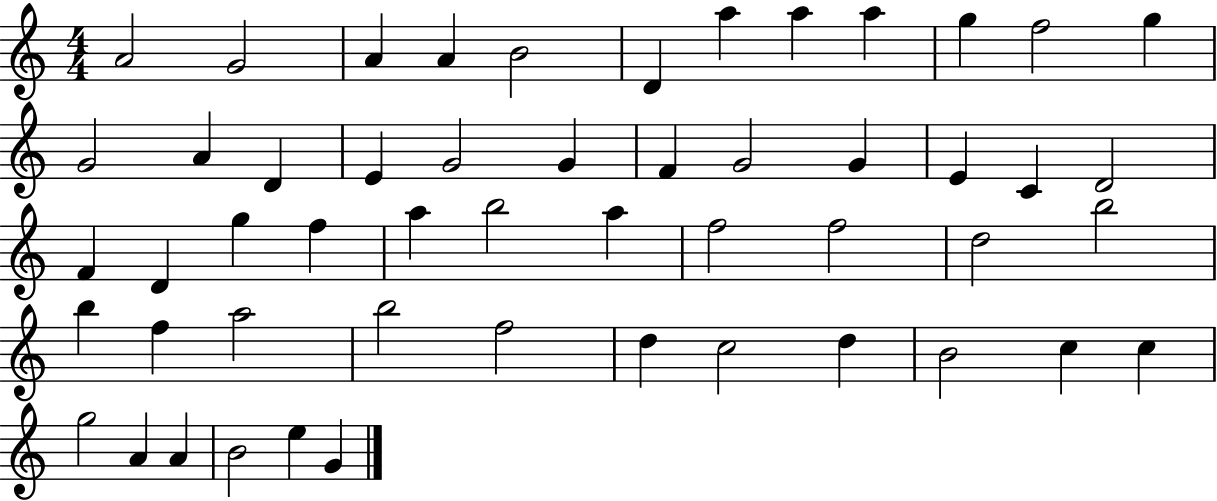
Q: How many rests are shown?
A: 0